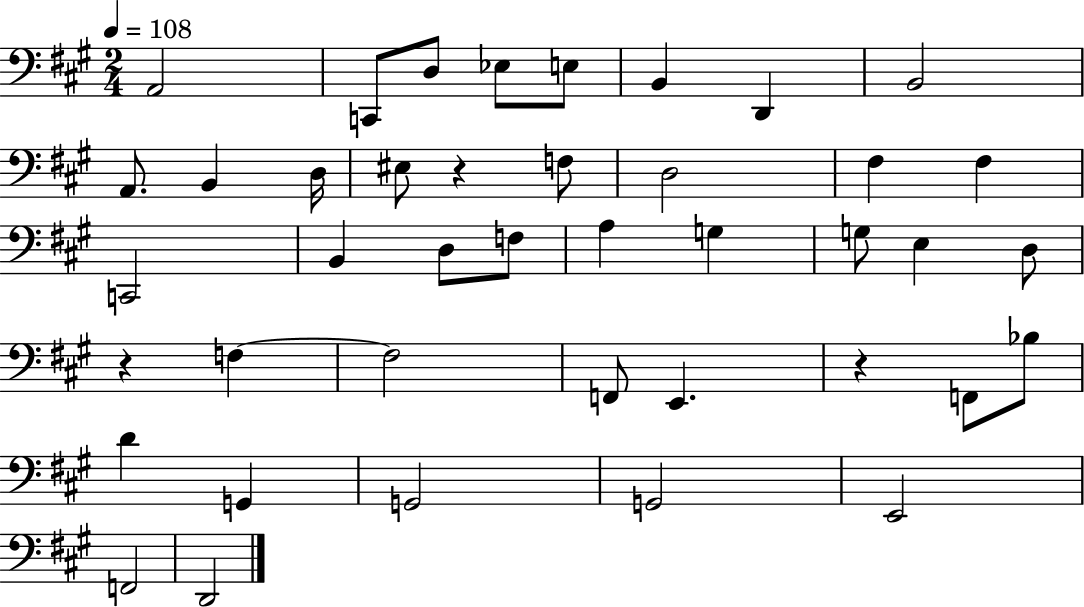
A2/h C2/e D3/e Eb3/e E3/e B2/q D2/q B2/h A2/e. B2/q D3/s E#3/e R/q F3/e D3/h F#3/q F#3/q C2/h B2/q D3/e F3/e A3/q G3/q G3/e E3/q D3/e R/q F3/q F3/h F2/e E2/q. R/q F2/e Bb3/e D4/q G2/q G2/h G2/h E2/h F2/h D2/h